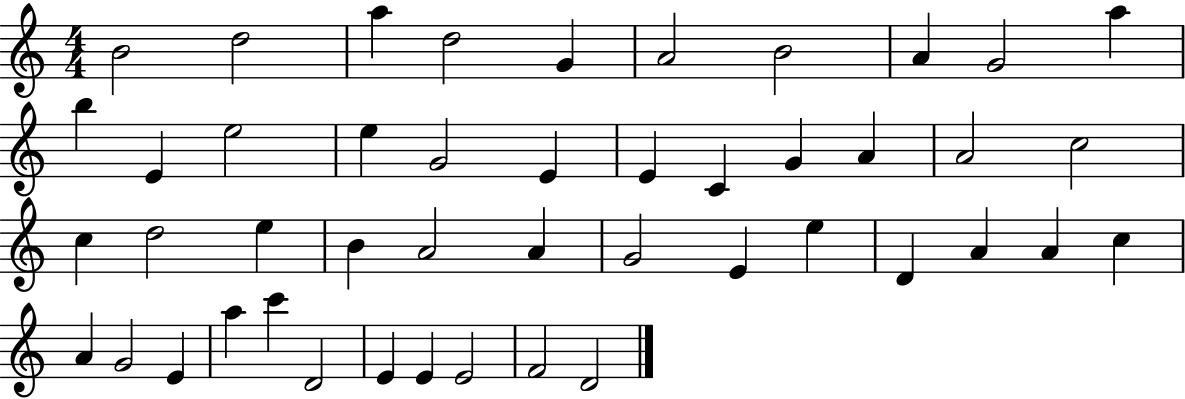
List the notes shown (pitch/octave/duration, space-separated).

B4/h D5/h A5/q D5/h G4/q A4/h B4/h A4/q G4/h A5/q B5/q E4/q E5/h E5/q G4/h E4/q E4/q C4/q G4/q A4/q A4/h C5/h C5/q D5/h E5/q B4/q A4/h A4/q G4/h E4/q E5/q D4/q A4/q A4/q C5/q A4/q G4/h E4/q A5/q C6/q D4/h E4/q E4/q E4/h F4/h D4/h